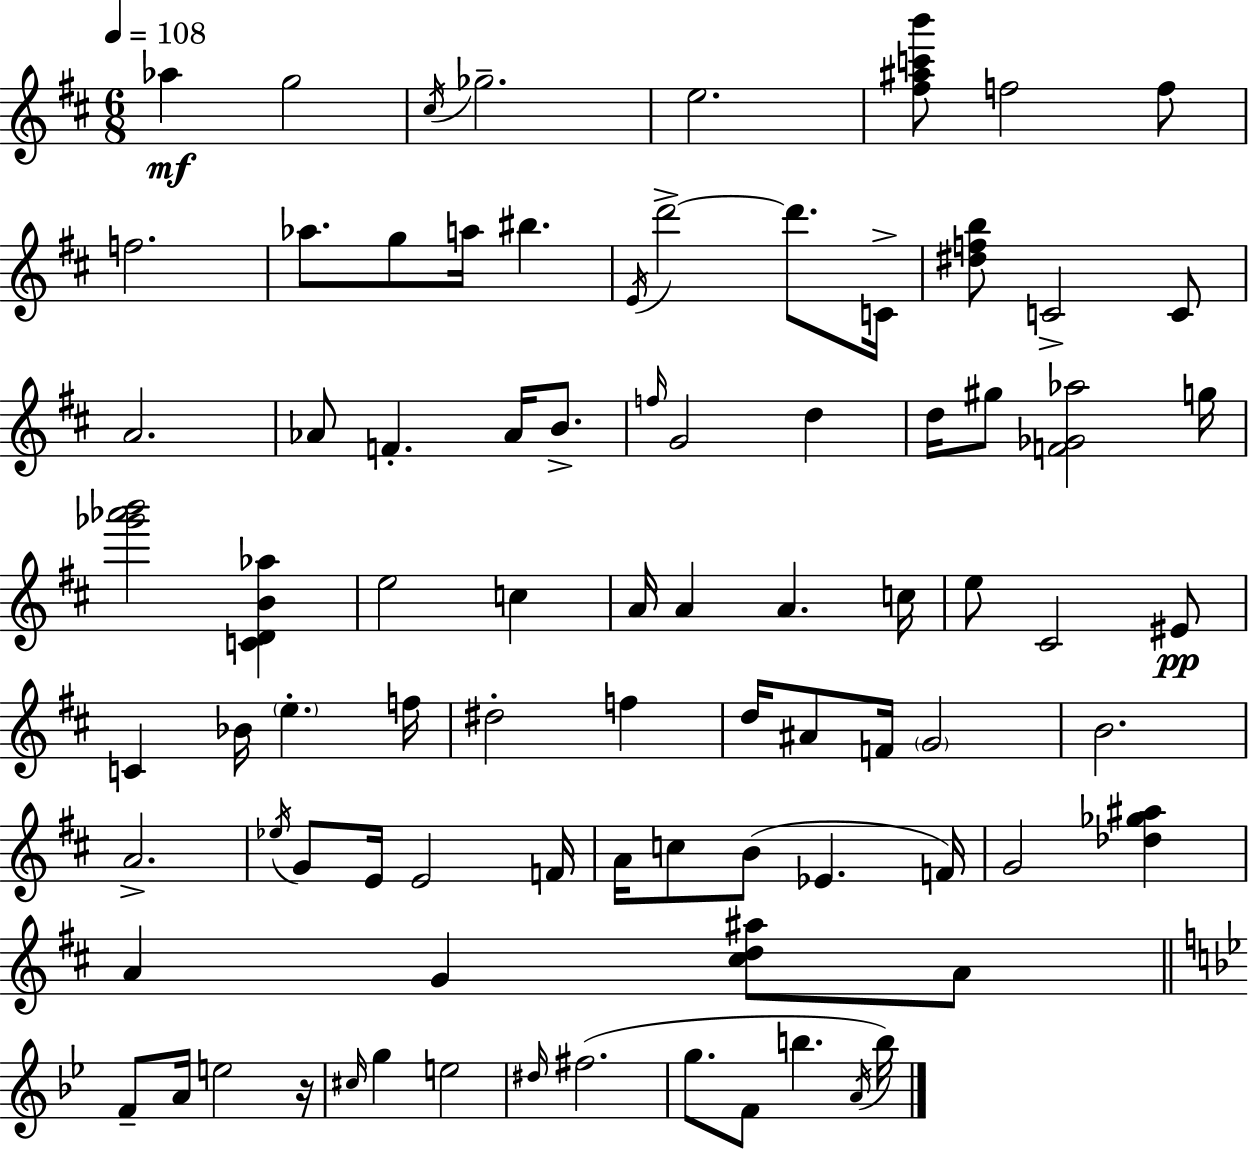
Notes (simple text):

Ab5/q G5/h {C#5/s} Gb5/h. E5/h. [F#5,A#5,C6,B6]/e F5/h F5/e F5/h. Ab5/e. G5/e A5/s B#5/q. {E4/s} D6/h D6/e. C4/s [D#5,F5,B5]/e C4/h C4/e A4/h. Ab4/e F4/q. Ab4/s B4/e. {F5/s} G4/h D5/q D5/s G#5/e [F4,Gb4,Ab5]/h G5/s [Gb6,Ab6,B6]/h [C4,D4,B4,Ab5]/q E5/h C5/q A4/s A4/q A4/q. C5/s E5/e C#4/h E#4/e C4/q Bb4/s E5/q. F5/s D#5/h F5/q D5/s A#4/e F4/s G4/h B4/h. A4/h. {Eb5/s} G4/e E4/s E4/h F4/s A4/s C5/e B4/e Eb4/q. F4/s G4/h [Db5,Gb5,A#5]/q A4/q G4/q [C#5,D5,A#5]/e A4/e F4/e A4/s E5/h R/s {C#5/s} G5/q E5/h {D#5/s} F#5/h. G5/e. F4/e B5/q. {A4/s} B5/s